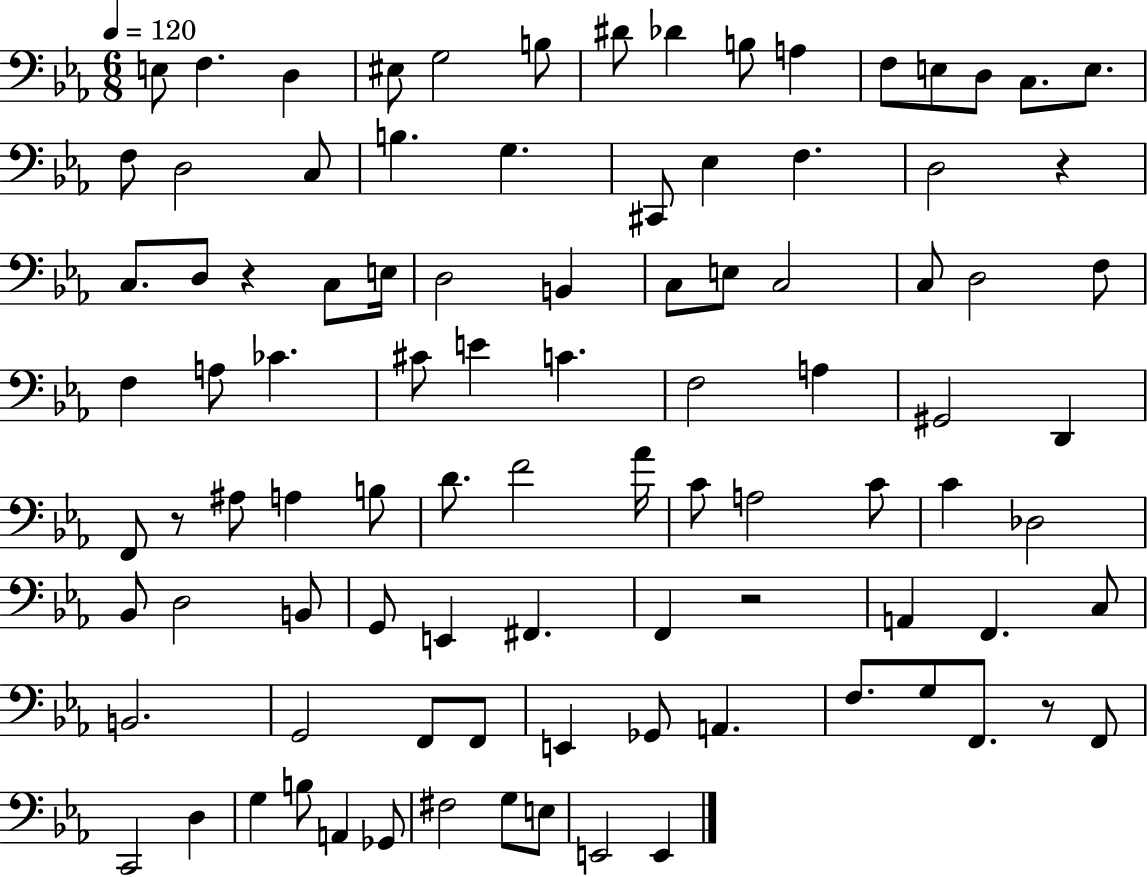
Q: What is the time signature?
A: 6/8